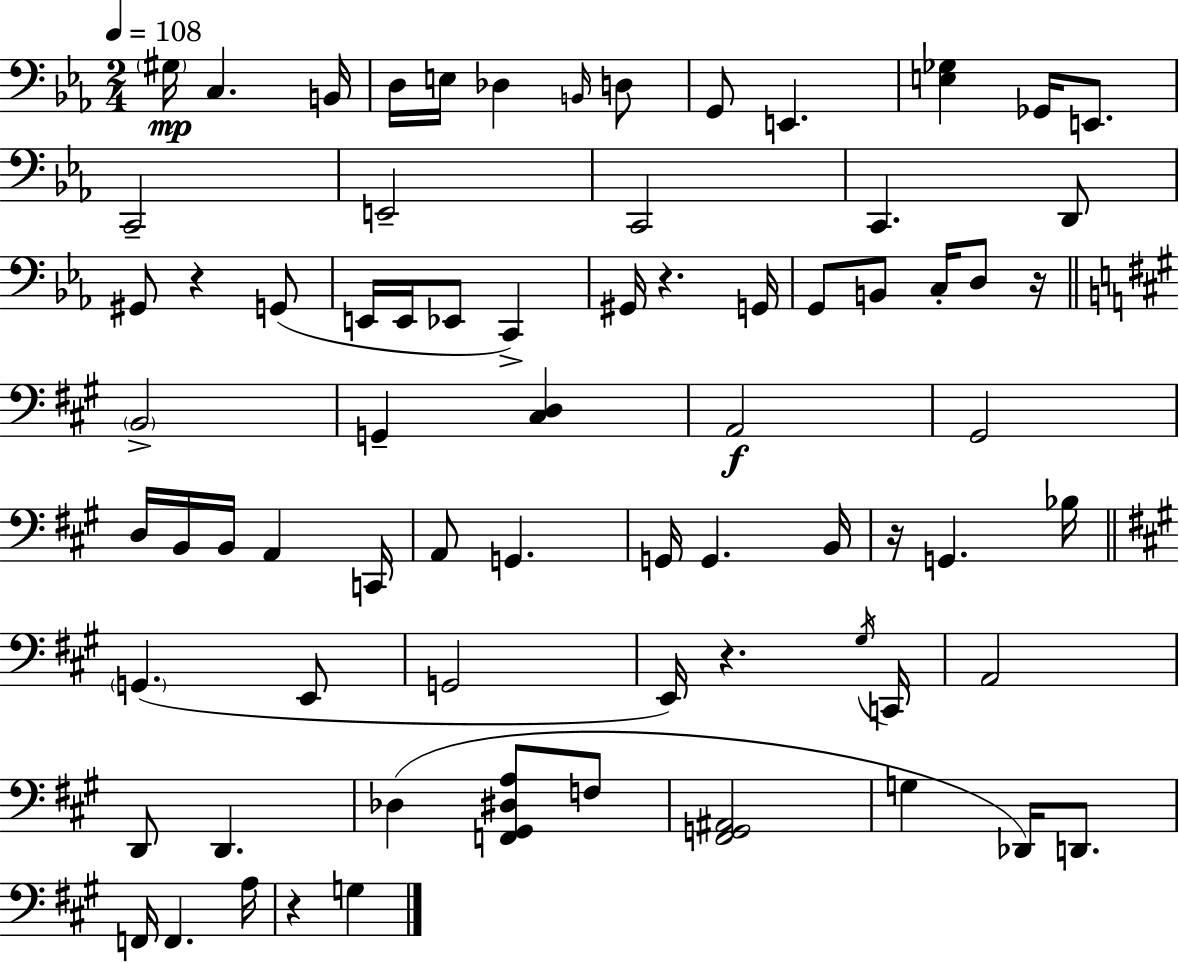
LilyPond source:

{
  \clef bass
  \numericTimeSignature
  \time 2/4
  \key c \minor
  \tempo 4 = 108
  \parenthesize gis16\mp c4. b,16 | d16 e16 des4 \grace { b,16 } d8 | g,8 e,4. | <e ges>4 ges,16 e,8. | \break c,2-- | e,2-- | c,2 | c,4. d,8 | \break gis,8 r4 g,8( | e,16 e,16 ees,8 c,4->) | gis,16 r4. g,16 | g,8 b,8 c16-. d8 r16 | \break \bar "||" \break \key a \major \parenthesize b,2-> | g,4-- <cis d>4 | a,2\f | gis,2 | \break d16 b,16 b,16 a,4 c,16 | a,8 g,4. | g,16 g,4. b,16 | r16 g,4. bes16 | \break \bar "||" \break \key a \major \parenthesize g,4.( e,8 | g,2 | e,16) r4. \acciaccatura { gis16 } c,16 | a,2 | \break d,8 d,4. | des4( <f, gis, dis a>8 f8 | <fis, g, ais,>2 | g4 des,16) d,8. | \break f,16 f,4. a16 | r4 g4 | \bar "|."
}